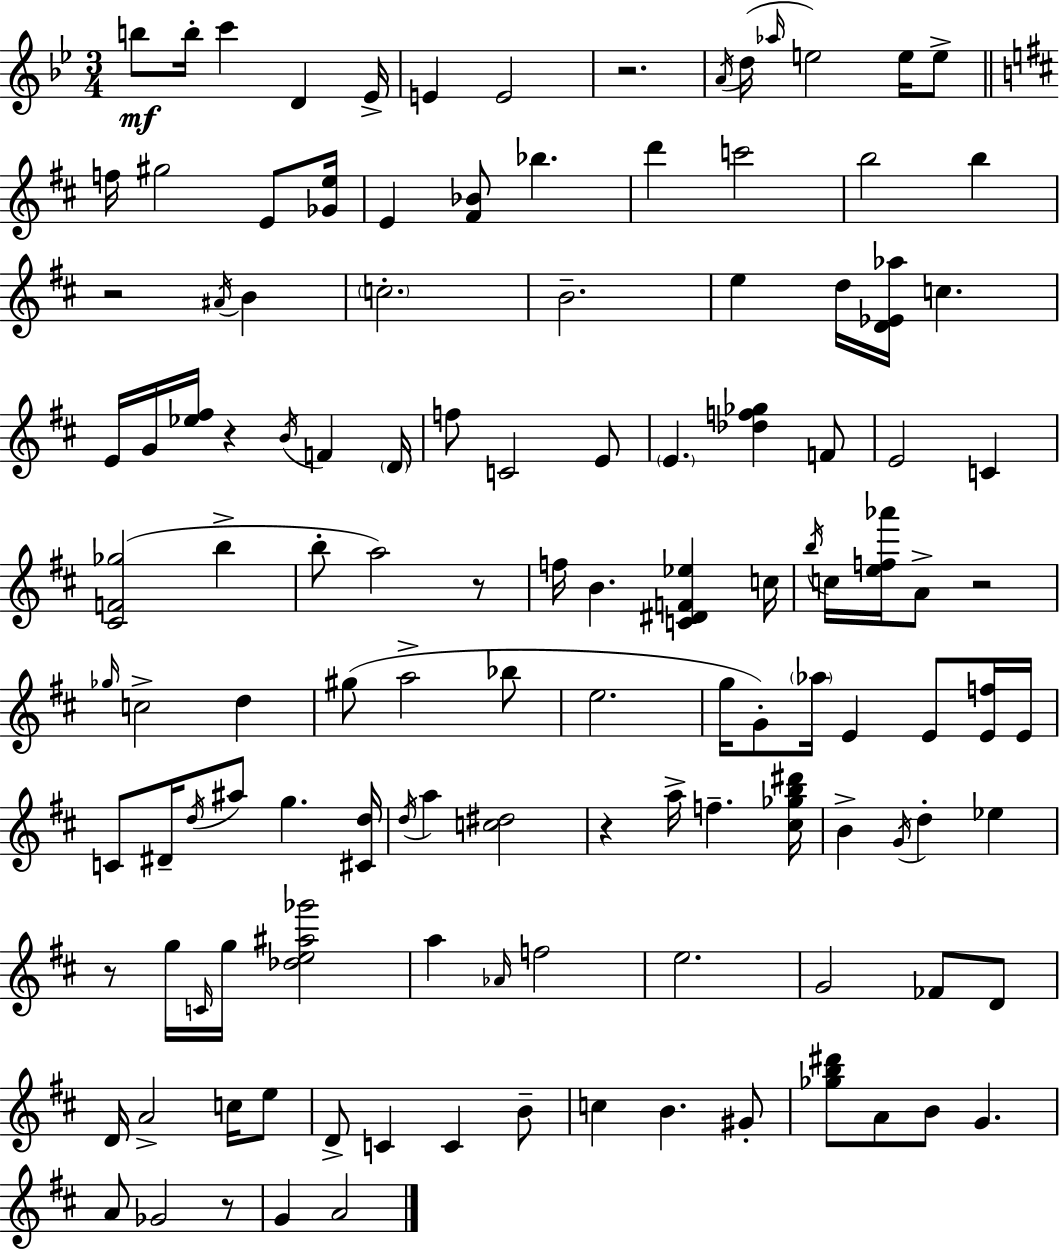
{
  \clef treble
  \numericTimeSignature
  \time 3/4
  \key bes \major
  b''8\mf b''16-. c'''4 d'4 ees'16-> | e'4 e'2 | r2. | \acciaccatura { a'16 }( d''16 \grace { aes''16 } e''2) e''16 e''8-> | \break \bar "||" \break \key b \minor f''16 gis''2 e'8 <ges' e''>16 | e'4 <fis' bes'>8 bes''4. | d'''4 c'''2 | b''2 b''4 | \break r2 \acciaccatura { ais'16 } b'4 | \parenthesize c''2.-. | b'2.-- | e''4 d''16 <d' ees' aes''>16 c''4. | \break e'16 g'16 <ees'' fis''>16 r4 \acciaccatura { b'16 } f'4 \parenthesize d'16 | f''8 c'2 e'8 | \parenthesize e'4. <des'' f'' ges''>4 f'8 | e'2 c'4 | \break <cis' f' ges''>2( b''4-> | b''8-. a''2) r8 | f''16 b'4. <c' dis' f' ees''>4 c''16 | \acciaccatura { b''16 } c''16 <e'' f'' aes'''>16 a'8-> r2 | \break \grace { ges''16 } c''2-> d''4 | gis''8( a''2-> bes''8 | e''2. | g''16 g'8-.) \parenthesize aes''16 e'4 e'8 <e' f''>16 e'16 | \break c'8 dis'16-- \acciaccatura { d''16 } ais''8 g''4. <cis' d''>16 | \acciaccatura { d''16 } a''4 <c'' dis''>2 | r4 a''16-> f''4.-- <cis'' ges'' b'' dis'''>16 | b'4-> \acciaccatura { g'16 } d''4-. ees''4 | \break r8 g''16 \grace { c'16 } g''16 <des'' e'' ais'' ges'''>2 | a''4 \grace { aes'16 } f''2 | e''2. | g'2 fes'8 d'8 | \break d'16 a'2-> c''16 e''8 | d'8-> c'4 c'4 b'8-- | c''4 b'4. gis'8-. | <ges'' b'' dis'''>8 a'8 b'8 g'4. | \break a'8 ges'2 r8 | g'4 a'2 | \bar "|."
}